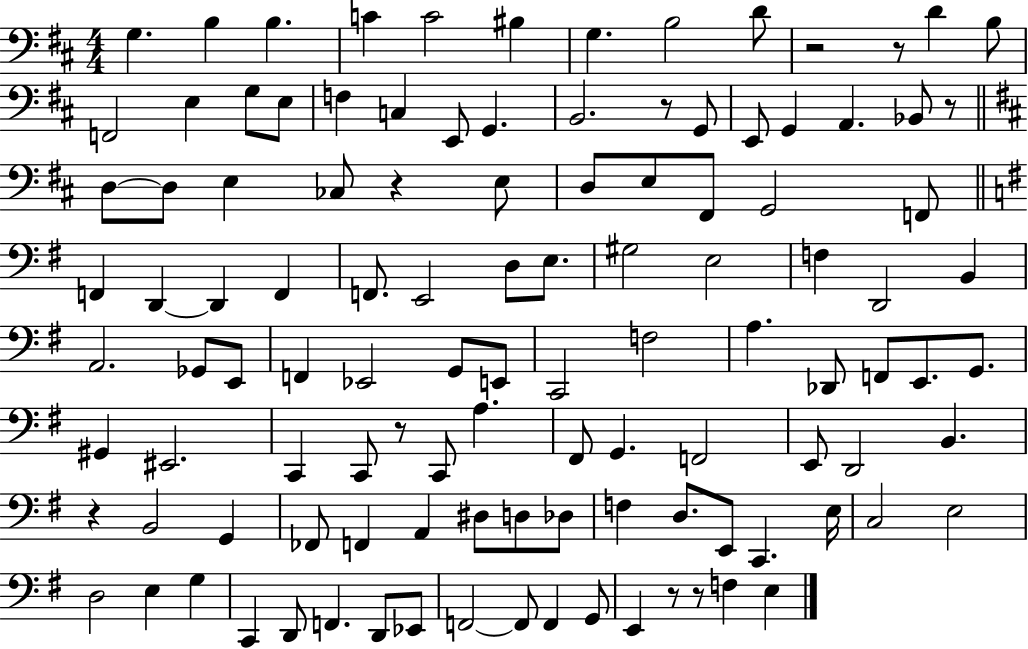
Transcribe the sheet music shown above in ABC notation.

X:1
T:
M:4/4
L:1/8
K:D clef=bass
G,3 B,2 B,3 | =C2 =C4 ^B,2 | G,3 B,4 D | z4 z D2 B, |
=F,,4 E,2 G, E, | =F,2 =C,2 E,, G,,3 | B,,6 z G,, | E,, G,,2 A,,3 _B,, z ||
K:D clef=bass
D,- D, E,2 _C, z2 E, | D, E, F,, G,,4 =F,, ||
K:G clef=bass
=F,,2 D,,2- D,,2 =F,,2 | =F,,3/2 E,,4 D, E,3/2 | ^G,4 E,4 | =F,2 D,,4 B,,2 |
A,,6 _G,, E,, | =F,,2 _E,,4 G,, =E,, | C,,4 =F,4 | A,3 _D,, =F,, E,,3/2 G,,3/2 |
^G,,2 ^E,,6 | C,,2 C,, z C,, A,3 | F,, G,,3 =F,,4 | E,, D,,4 B,,3 |
z2 B,,4 G,,2 | _F,, =F,,2 A,,2 ^D, =D, _D, | =F,2 D,3/2 E,, C,,3 E,/2 | C,4 E,4 |
D,4 E,2 G,2 | C,,2 D,, =F,,3 D,, _E,, | =F,,4- =F,, =F,,2 G,, | E,,2 z z =F,2 E,2 |]